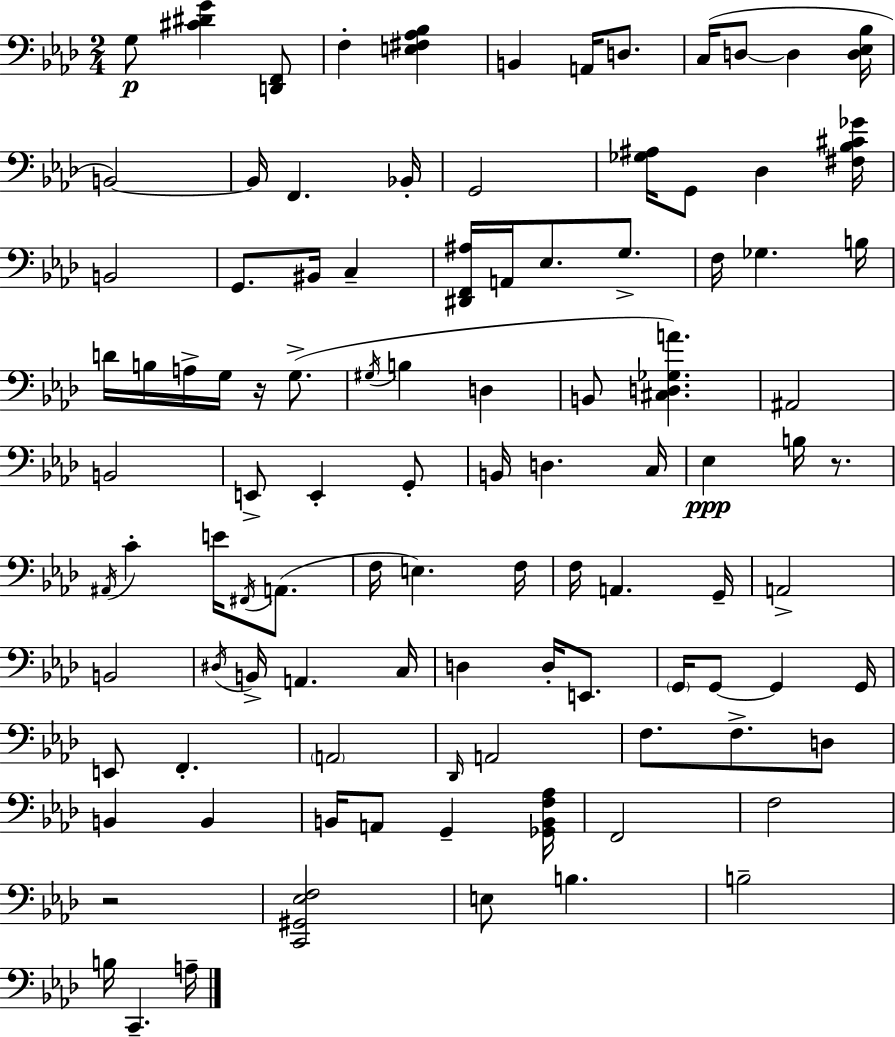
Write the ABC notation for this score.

X:1
T:
M:2/4
L:1/8
K:Ab clef=bass
!p!G, [^C^DG]2 [=D,,F,,] | .F,2 [=E,^F,A,B,]2 | =B,,2 =A,,/2 =D,3/2 | (C,/2 =D,- =D,2 [=D,E,B,]/2 |
=B,,4-) | =B,,/2 F,,3 ._B,,/2 | G,,4 | [_G,^A,]/2 =G,, D,2 [^F,B,^C_G]/2 |
=B,,4 | G,,3/2 ^B,,/2 !tenuto!C,2 | [^D,,F,,^A,]/2 =A,,/2 E,3/2 !accent!G,3/2 | F,/2 _G,3 =B,/2 |
=D/2 =B,/2 !accent!=A,/2 G,/2 z/2 (!accent!G,3/2 | {/^G,/2} =B,2 =D,2 | =B,, [^C,=D,_G,=A]3) | ^A,,4 |
=B,,4 | !accent!=E,, .=E,,2 .G,, | =B,,/2 =D,3 C,/2 | !ppp!E,2 =B,/2 z3/2 |
{/^A,,/2} .C2 =E/2 {/^F,,/2} (=A,,3/2 | F,/2 =E,3) F,/2 | F,/2 =A,,3 !tenuto!G,,/2 | !accent!=A,,4 |
=B,,4 | {/^D,/2} !accent!=B,,/2 =A,,3 C,/2 | =D,2 .=D,/2 =E,,3/2 | G,,/2 G,,- G,,2 G,,/2 |
=E,, .F,,3 | =A,,4 | {D,,/2} =A,,4 | F,3/2 !accent!F,3/2 =D, |
=B,,2 =B,,2 | =B,,/2 =A,, !tenuto!G,,2 [_G,,=B,,F,_A,]/2 | F,,4 | F,4 |
z4 | [C,,^G,,E,F,]4 | =E, =B,3 | !tenuto!=B,4 |
=B,/2 !tenuto!C,,3 !tenuto!=A,/2 |]